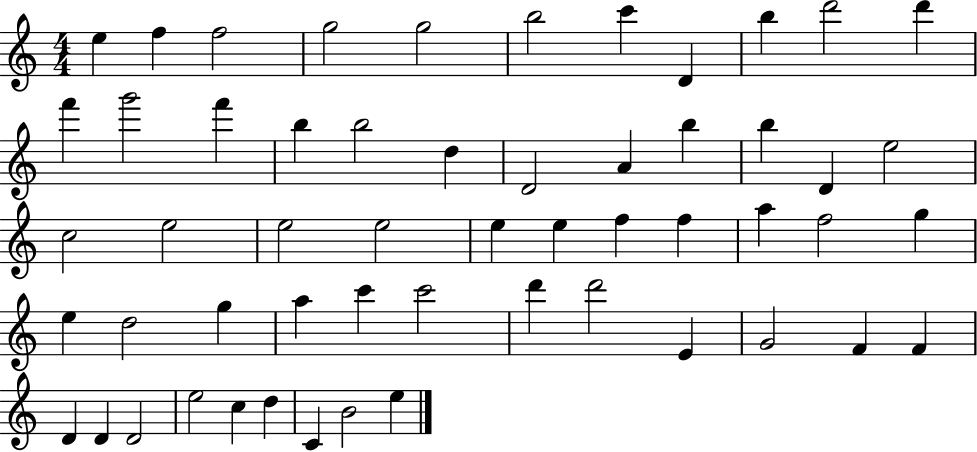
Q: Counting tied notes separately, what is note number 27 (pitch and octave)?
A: E5